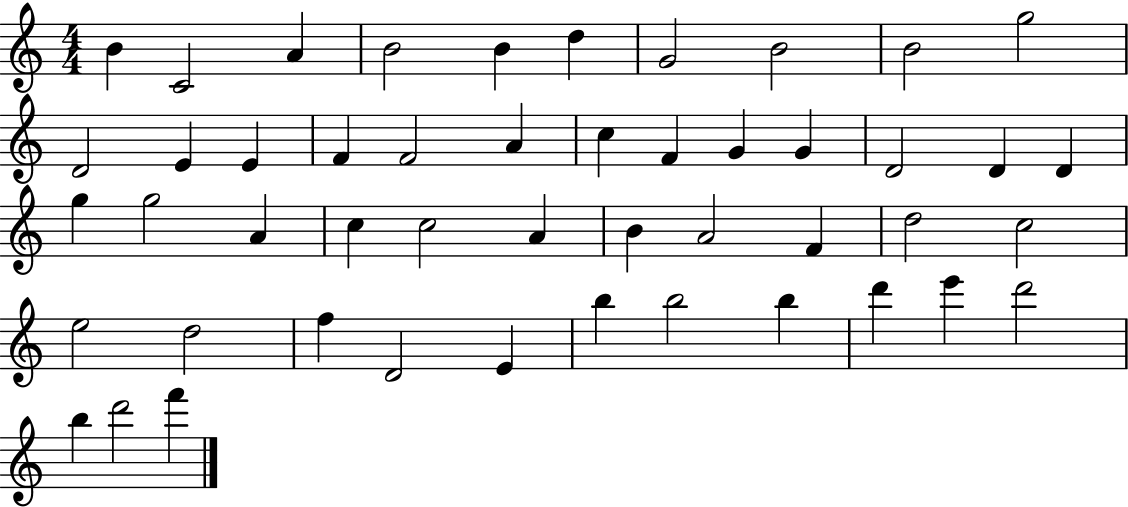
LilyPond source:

{
  \clef treble
  \numericTimeSignature
  \time 4/4
  \key c \major
  b'4 c'2 a'4 | b'2 b'4 d''4 | g'2 b'2 | b'2 g''2 | \break d'2 e'4 e'4 | f'4 f'2 a'4 | c''4 f'4 g'4 g'4 | d'2 d'4 d'4 | \break g''4 g''2 a'4 | c''4 c''2 a'4 | b'4 a'2 f'4 | d''2 c''2 | \break e''2 d''2 | f''4 d'2 e'4 | b''4 b''2 b''4 | d'''4 e'''4 d'''2 | \break b''4 d'''2 f'''4 | \bar "|."
}